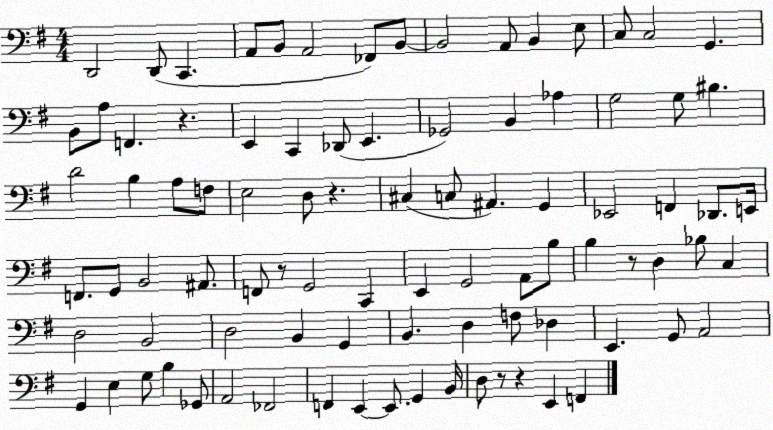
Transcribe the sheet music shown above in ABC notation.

X:1
T:
M:4/4
L:1/8
K:G clef=bass
D,,4 (D,, C,,3 | A,, B,, A,,4 _F,,) B,,- | B,,4 A,, B,,2 E, | C, C,4 G,,3 |
B,, A, =F,,3 z3 | E,,2 C,,2 (_D,, E,,3 | _G,,4) B,,2 _A,2 | G,4 G, ^B,3 |
D4 B,2 A, =F, | E,4 D, z3 | (^C,2 =C, ^A,,3) G,,2 | _E,,4 =F,,2 _D,,3/2 =E,,/2 |
=F,,3/2 G,, B,,4 ^A,,3/2 | =F,, z G,,4 C,,2 | E,,2 G,,4 A,, B, | B,2 z D,2 _B, C,2 |
D,4 B,,4 | D,4 B,,2 G,,2 | B,,3 D,2 =F, _D,2 | E,,3 G,, A,,4 |
G,,2 E,2 G, B,2 _G,, | A,,4 _F,,4 | =F,,2 E,,2- E,,3/2 G,,2 B,,/2 | D, z z2 E,,2 =F,,2 |]